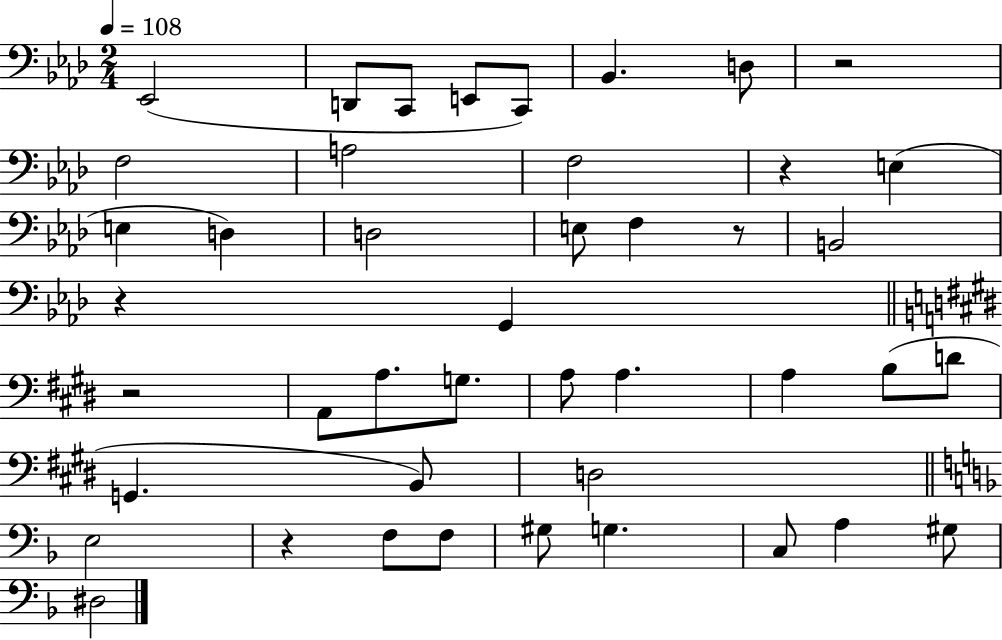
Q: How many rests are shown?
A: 6